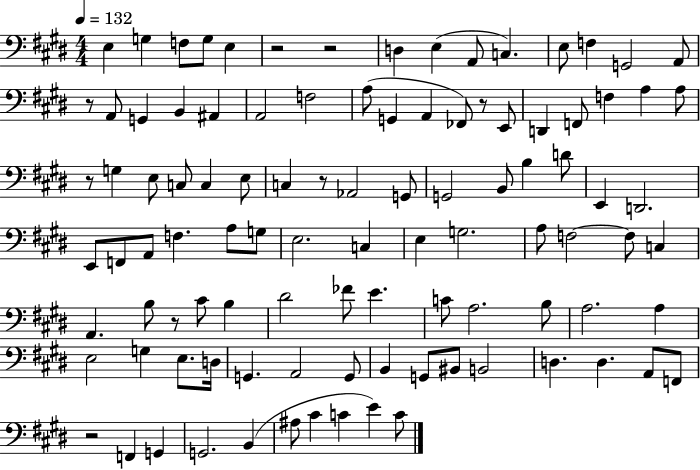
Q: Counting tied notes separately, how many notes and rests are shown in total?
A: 101